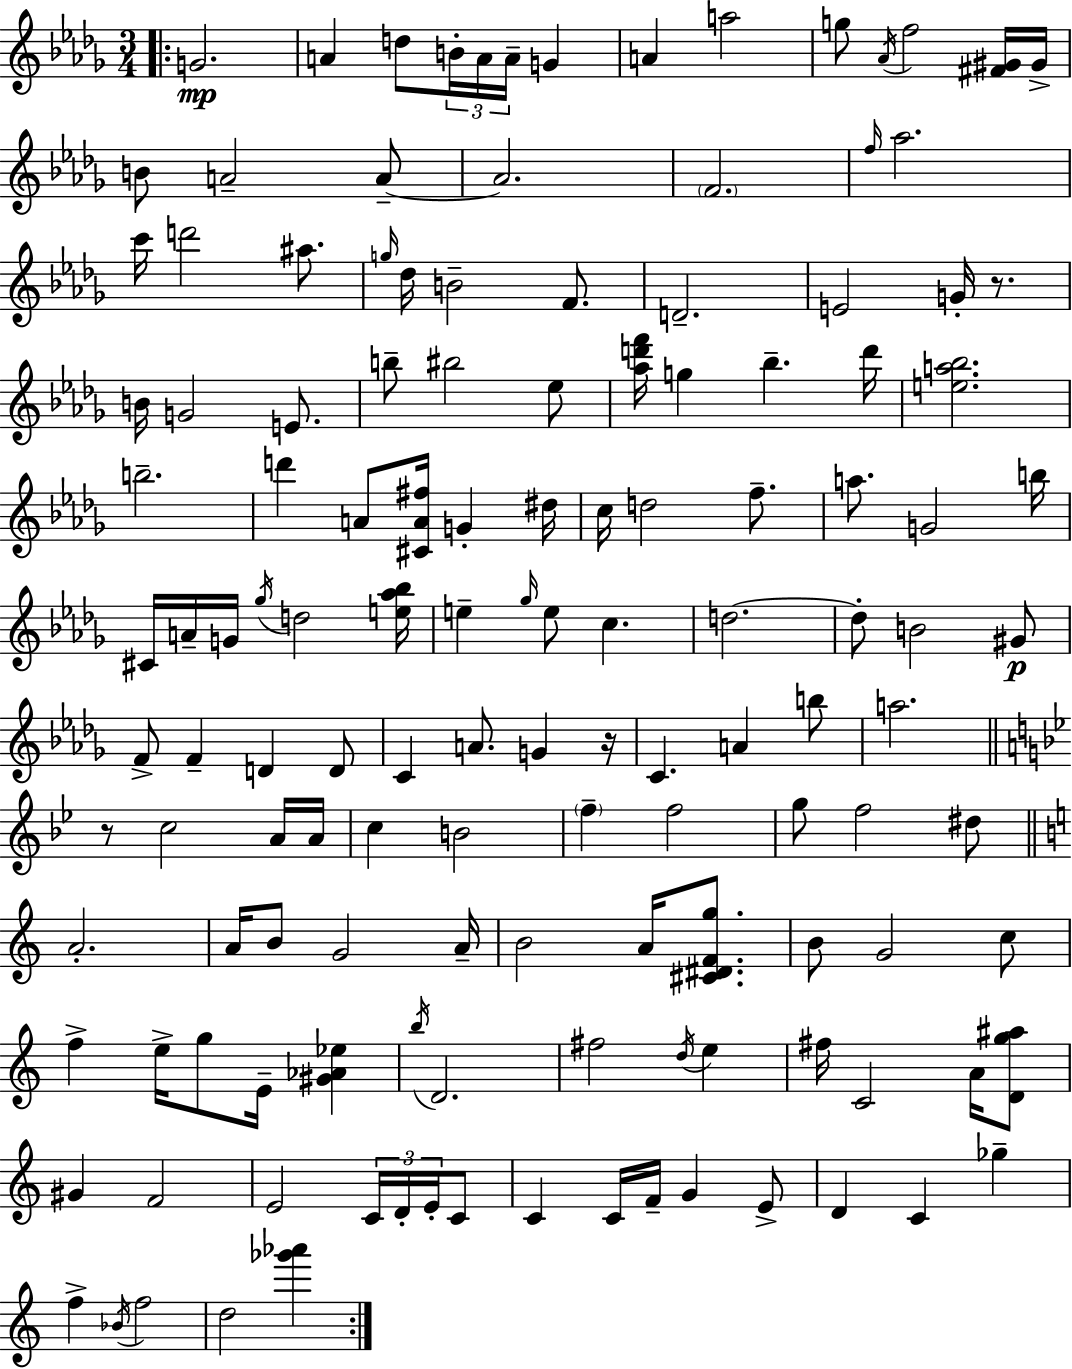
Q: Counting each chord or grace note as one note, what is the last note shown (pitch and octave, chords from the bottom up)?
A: [Gb6,Ab6]